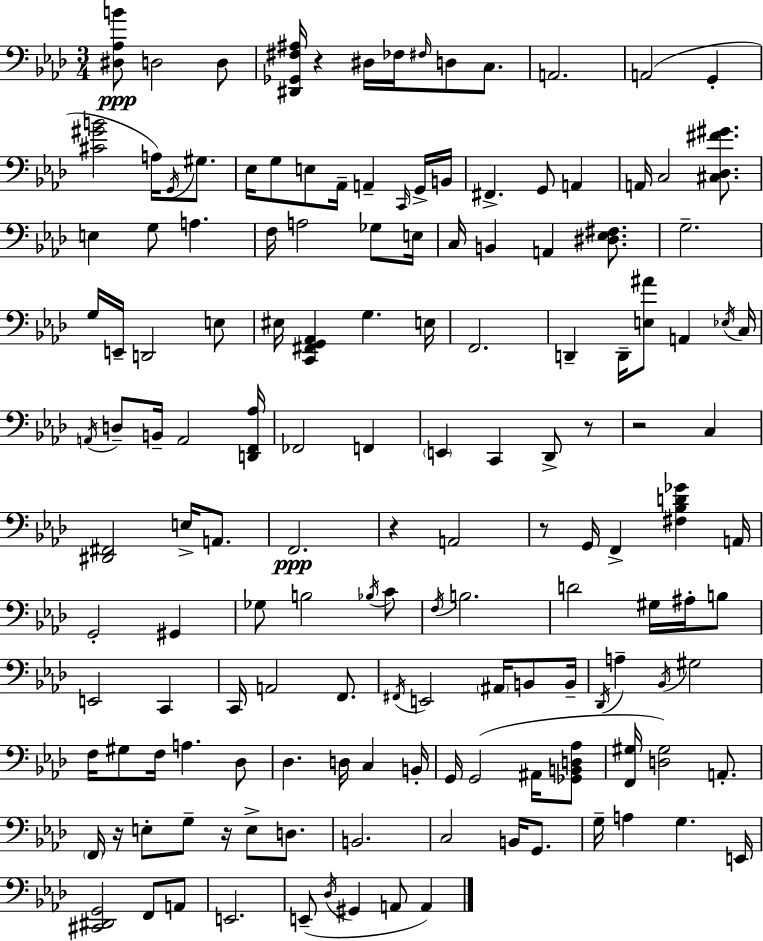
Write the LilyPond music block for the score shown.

{
  \clef bass
  \numericTimeSignature
  \time 3/4
  \key aes \major
  <dis aes b'>8\ppp d2 d8 | <dis, ges, fis ais>16 r4 dis16 fes16 \grace { fis16 } d8 c8. | a,2. | a,2( g,4-. | \break <cis' gis' b'>2 a16) \acciaccatura { g,16 } gis8. | ees16 g8 e8 aes,16-- a,4-- \grace { c,16 } g,16-> b,16 | fis,4.-> g,8 a,4 | a,16 c2 <cis des fis' gis'>8. | \break e4 g8 a4. | f16 a2 ges8 e16 | c16 b,4 a,4 <dis ees fis>8. | g2.-- | \break g16 e,16-- d,2 e8 | eis16 <c, fis, g, aes,>4 g4. e16 | f,2. | d,4-- d,16-- <e ais'>8 a,4 \acciaccatura { ees16 } c16 | \break \acciaccatura { a,16 } d8-- b,16-- a,2 <d, f, aes>16 | fes,2 f,4 | \parenthesize e,4 c,4 des,8-> r8 | r2 c4 | \break <dis, fis,>2 e16-> a,8. | f,2.\ppp | r4 a,2 | r8 g,16 f,4-> <fis bes d' ges'>4 a,16 | \break g,2-. gis,4 | ges8 b2 \acciaccatura { bes16 } c'8 | \acciaccatura { f16 } b2. | d'2 gis16 ais16-. b8 | \break e,2 c,4 | c,16 a,2 f,8. | \acciaccatura { fis,16 } e,2 \parenthesize ais,16 b,8 b,16-- | \acciaccatura { des,16 } a4-- \acciaccatura { bes,16 } gis2 | \break f16 gis8 f16 a4. des8 | des4. d16 c4 b,16-. | g,16 g,2( ais,16 <ges, b, d aes>8 | <f, gis>16 <d gis>2) a,8.-. | \break \parenthesize f,16 r16 e8-. g8-- r16 e8-> d8. | b,2. | c2 b,16 g,8. | g16-- a4 g4. e,16 | \break <cis, dis, g,>2 f,8 a,8 | e,2. | e,8--( \acciaccatura { des16 } gis,4 a,8 a,4) | \bar "|."
}